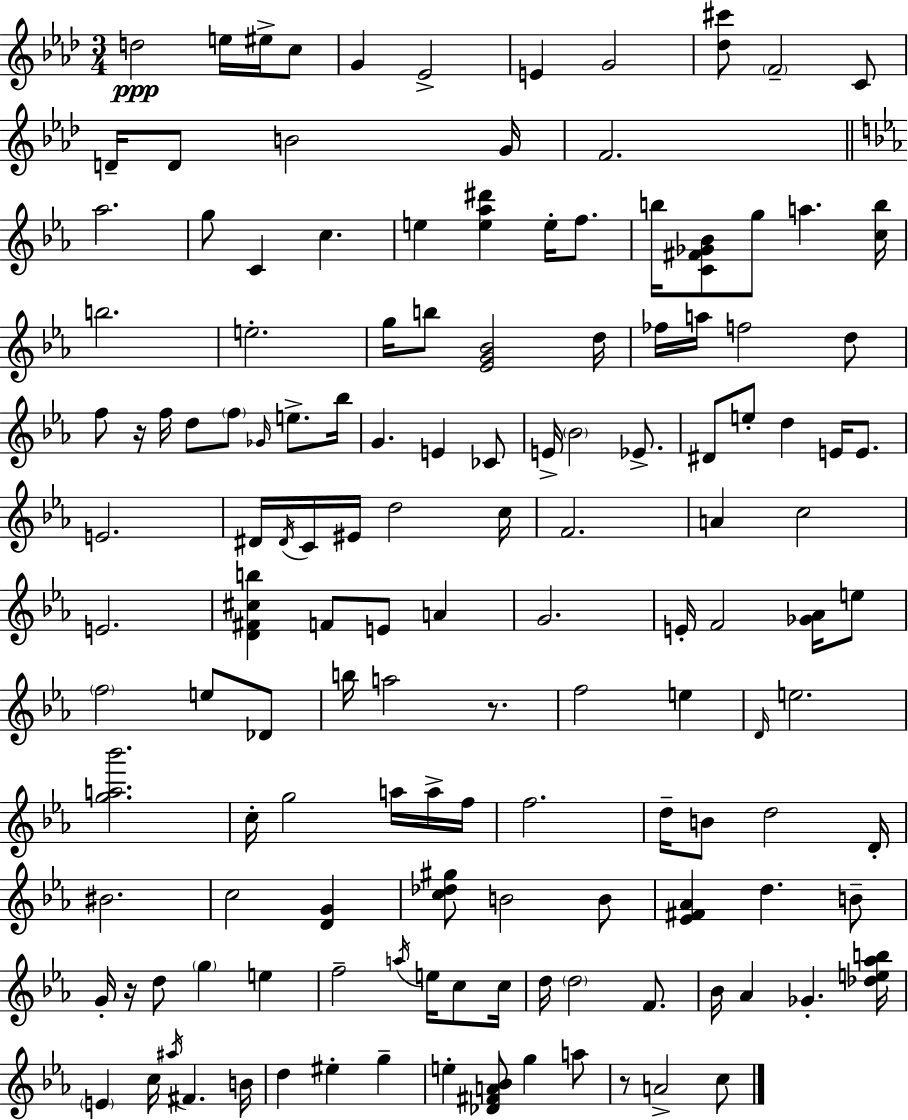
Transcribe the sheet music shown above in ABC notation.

X:1
T:
M:3/4
L:1/8
K:Ab
!ppp!=d4 =e/2 !accent!^e/2 c | G2 !accent!E4 | =E2 G4 | [d^c'] !tenuto!F4 =C |
!tenuto!=D/2 =D =B4 G/2 | F6 ||
K:Cm
a6 | g C2 c3 | =e2 [=ea^d']2 .=e/2 f3/2 | =b/2 [C^F_G_B] =g =a3 [c=b]/2 |
=b6 | .=e6 | g/2 =b [EG_B]4 d/2 | _f/2 =a/2 =f4 d |
f z/2 f/2 d f {_G/2} !accent!=e3/2 b/2 | G3 =E2 _C | !accent!=E/2 B4 !accent!_E3/2 | ^D .=e =d2 =E/2 =E3/2 |
=E6 | ^D/2 {/^D/2} C/2 ^E/2 =d4 c/2 | F6 | =A2 c4 |
=E6 | [D^F^c=b]2 =F =E =A2 | G6 | .=E/2 F4 [_GA]/2 =e |
f4 =e _D | =b/2 =a4 z3/2 | f4 =e2 | {D/2} =e6 |
[g=ab']6 | .c/2 g4 =a/2 !accent!=a/2 f/2 | f6 | !tenuto!d/2 =B d4 .D/2 |
^B6 | c4 [DG]2 | [c_d^g] =B4 =B | [E^FA]2 d3 !tenuto!=B |
.G/2 z/2 d g2 =e2 | !tenuto!f4 {/=a/2} =e/2 c c/2 | d/2 d4 F3/2 | B/2 A2 ._G3 [_d=ea=b]/2 |
=E2 c/2 {/^a/2} ^F3 =B/2 | d2 .^e2 !tenuto!g2 | .=e2 [_D^F=AB] g2 =a | z !accent!=A4 c |]